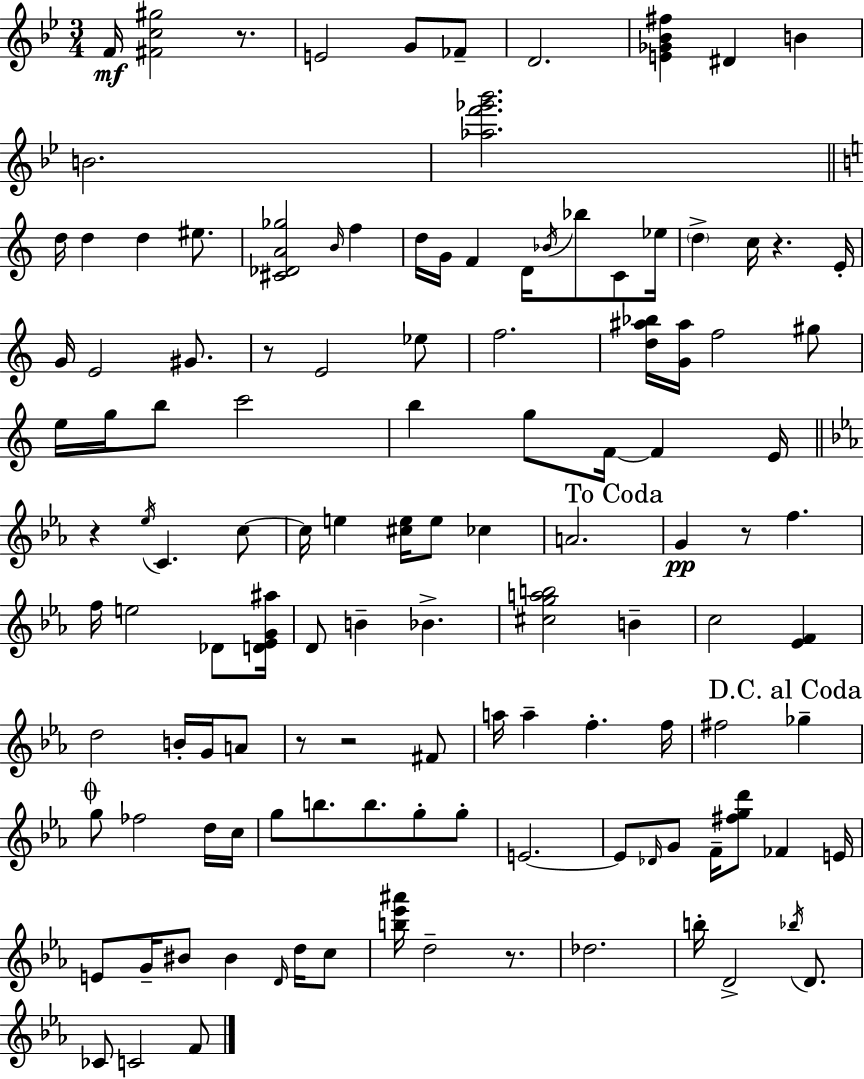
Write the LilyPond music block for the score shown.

{
  \clef treble
  \numericTimeSignature
  \time 3/4
  \key g \minor
  f'16\mf <fis' c'' gis''>2 r8. | e'2 g'8 fes'8-- | d'2. | <e' ges' bes' fis''>4 dis'4 b'4 | \break b'2. | <aes'' f''' ges''' bes'''>2. | \bar "||" \break \key a \minor d''16 d''4 d''4 eis''8. | <cis' des' a' ges''>2 \grace { b'16 } f''4 | d''16 g'16 f'4 d'16 \acciaccatura { bes'16 } bes''8 c'8 ees''16 | \parenthesize d''4-> c''16 r4. e'16-. | \break g'16 e'2 gis'8. | r8 e'2 ees''8 | f''2. | <d'' ais'' bes''>16 <g' ais''>16 f''2 gis''8 | \break e''16 g''16 b''8 c'''2 | b''4 g''8 f'16~ f'4 e'16 | \bar "||" \break \key ees \major r4 \acciaccatura { ees''16 } c'4. c''8~ | c''16 e''4 <cis'' e''>16 e''8 ces''4 | a'2. | \once \override Score.RehearsalMark.break-visibility = #begin-of-line-invisible \once \override Score.RehearsalMark.self-alignment-X = #RIGHT \mark "To Coda" g'4\pp r8 f''4. | \break f''16 e''2 des'8 <d' ees' g' ais''>16 | d'8 b'4-- bes'4.-> | <cis'' g'' a'' b''>2 b'4-- | c''2 <ees' f'>4 | \break d''2 b'16-. g'16 a'8 | r8 r2 fis'8 | a''16 a''4-- f''4.-. f''16 | fis''2 ges''4-- | \break \once \override Score.RehearsalMark.break-visibility = #begin-of-line-invisible \once \override Score.RehearsalMark.self-alignment-X = #RIGHT \mark "D.C. al Coda" <>^\markup { \musicglyph "scripts.coda" } g''8 fes''2 d''16 c''16 | g''8 b''8. b''8. g''8-. g''8-. | e'2.~ | e'8 \grace { des'16 } g'8 f'16-- <fis'' g'' d'''>8 fes'4 e'16 | \break e'8 g'16-- bis'8 bis'4 \grace { d'16 } d''16 c''8 | <b'' ees''' ais'''>16 d''2-- r8. | des''2. | b''16-. d'2-> \acciaccatura { bes''16 } d'8. | \break ces'8 c'2 f'8 | \bar "|."
}